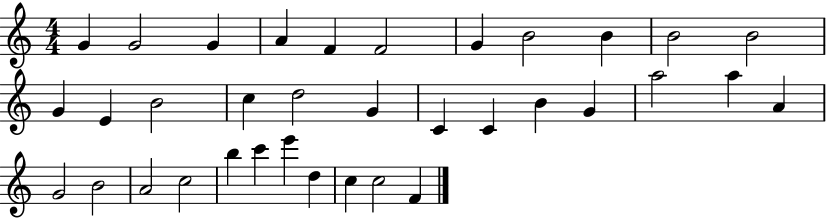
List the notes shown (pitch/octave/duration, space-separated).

G4/q G4/h G4/q A4/q F4/q F4/h G4/q B4/h B4/q B4/h B4/h G4/q E4/q B4/h C5/q D5/h G4/q C4/q C4/q B4/q G4/q A5/h A5/q A4/q G4/h B4/h A4/h C5/h B5/q C6/q E6/q D5/q C5/q C5/h F4/q